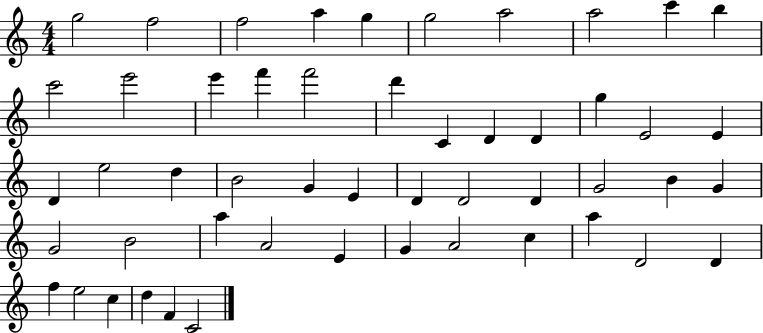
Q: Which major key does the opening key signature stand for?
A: C major